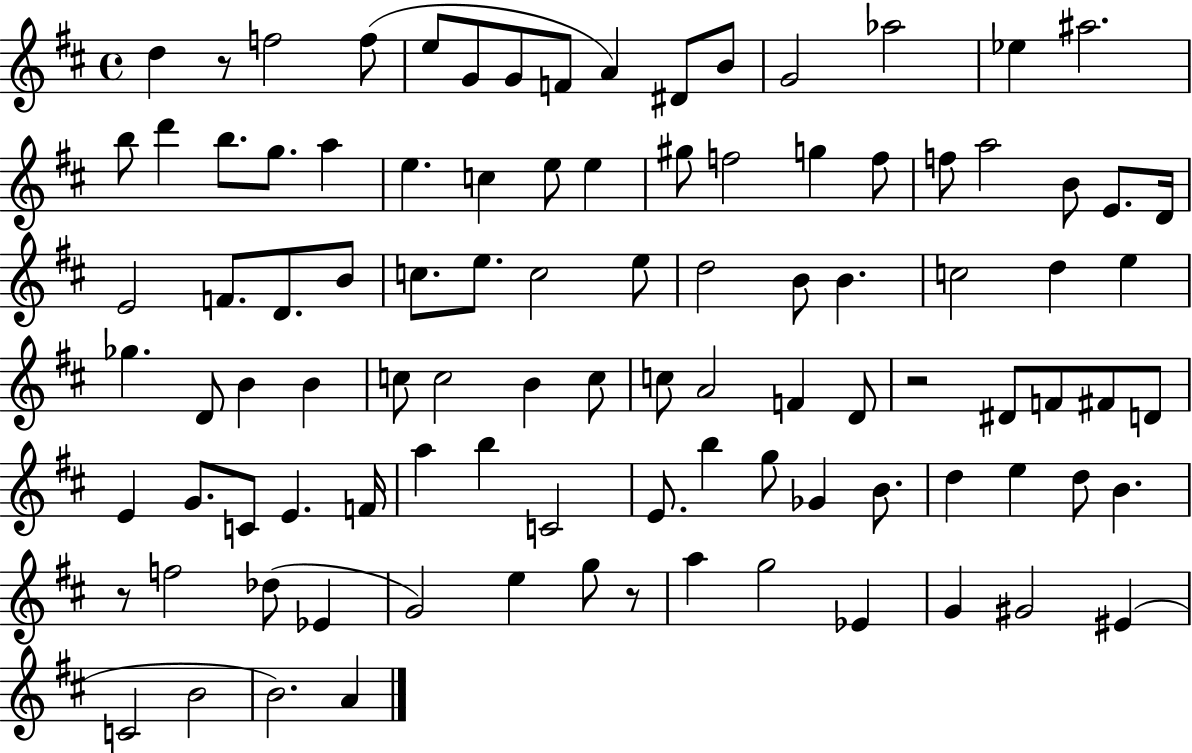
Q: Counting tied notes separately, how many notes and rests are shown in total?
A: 99